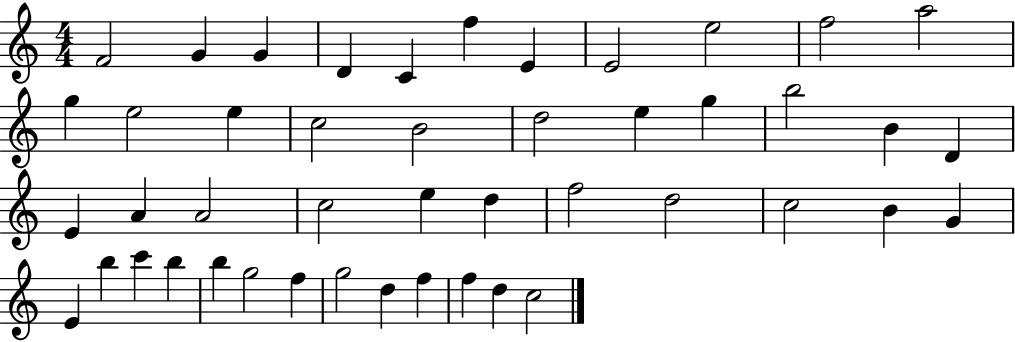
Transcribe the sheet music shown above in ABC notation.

X:1
T:
M:4/4
L:1/8
K:C
F4 G2 G2 | D2 C2 f2 E2 | E4 e4 | f4 a4 |
g2 e4 e2 | c4 B4 | d4 e2 g2 | b4 B2 D2 |
E2 A2 A4 | c4 e2 d2 | f4 d4 | c4 B2 G2 |
E2 b2 c'2 b2 | b2 g4 f2 | g4 d2 f2 | f2 d2 c4 |]